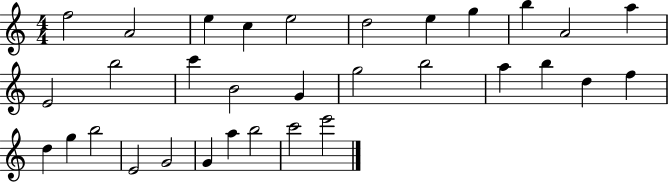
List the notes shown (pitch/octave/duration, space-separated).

F5/h A4/h E5/q C5/q E5/h D5/h E5/q G5/q B5/q A4/h A5/q E4/h B5/h C6/q B4/h G4/q G5/h B5/h A5/q B5/q D5/q F5/q D5/q G5/q B5/h E4/h G4/h G4/q A5/q B5/h C6/h E6/h